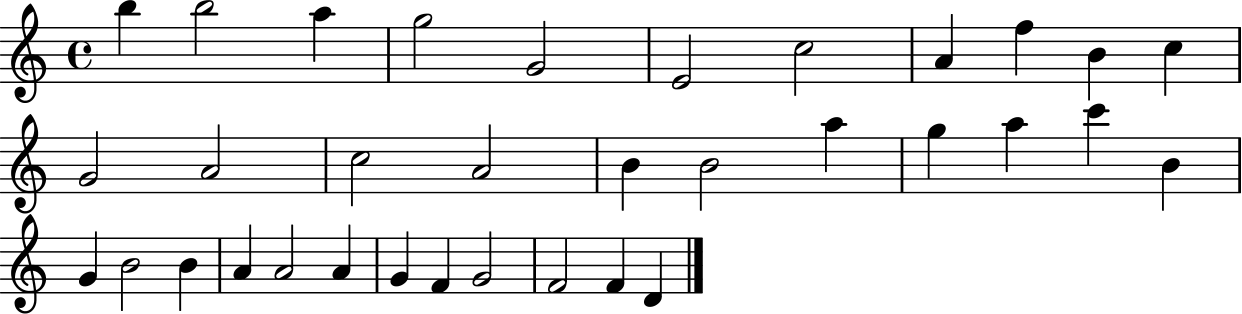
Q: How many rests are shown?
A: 0